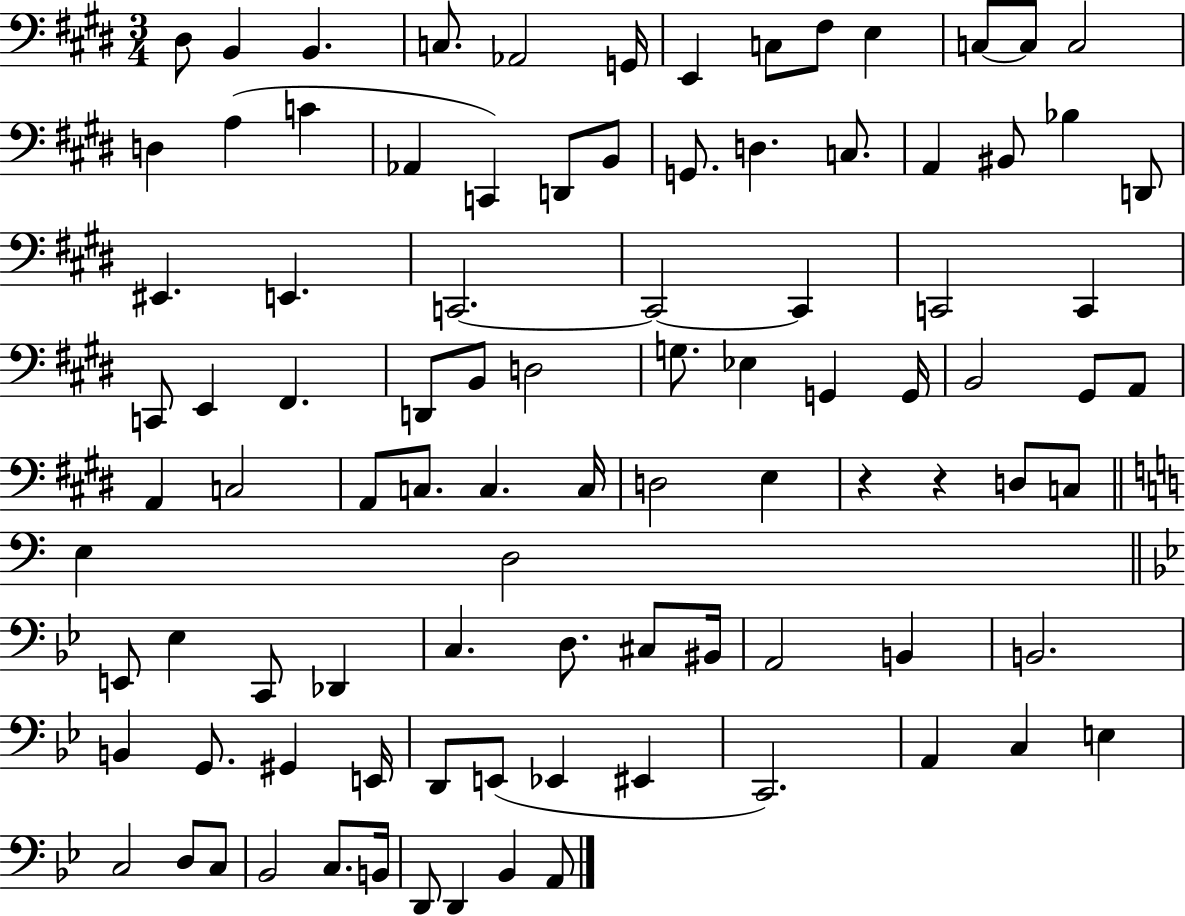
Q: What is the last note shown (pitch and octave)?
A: A2